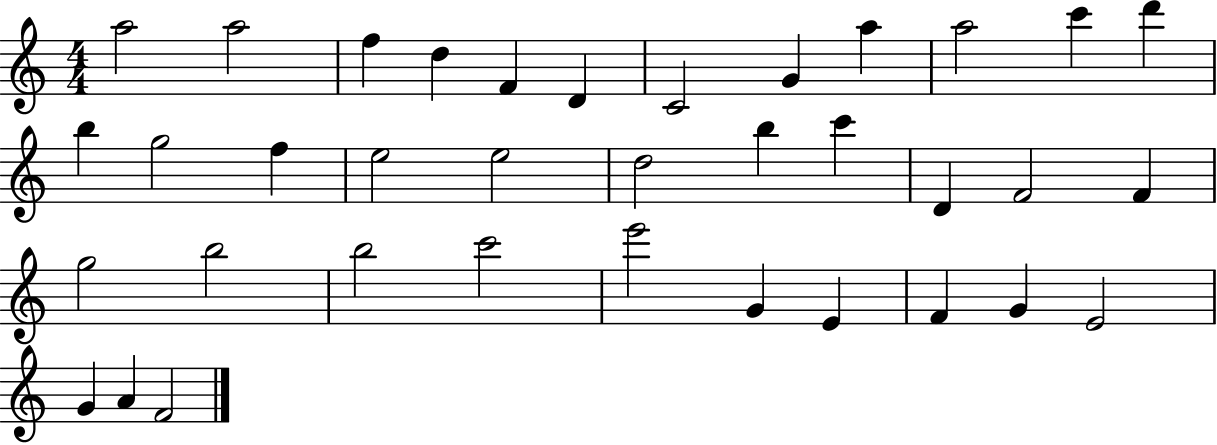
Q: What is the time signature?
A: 4/4